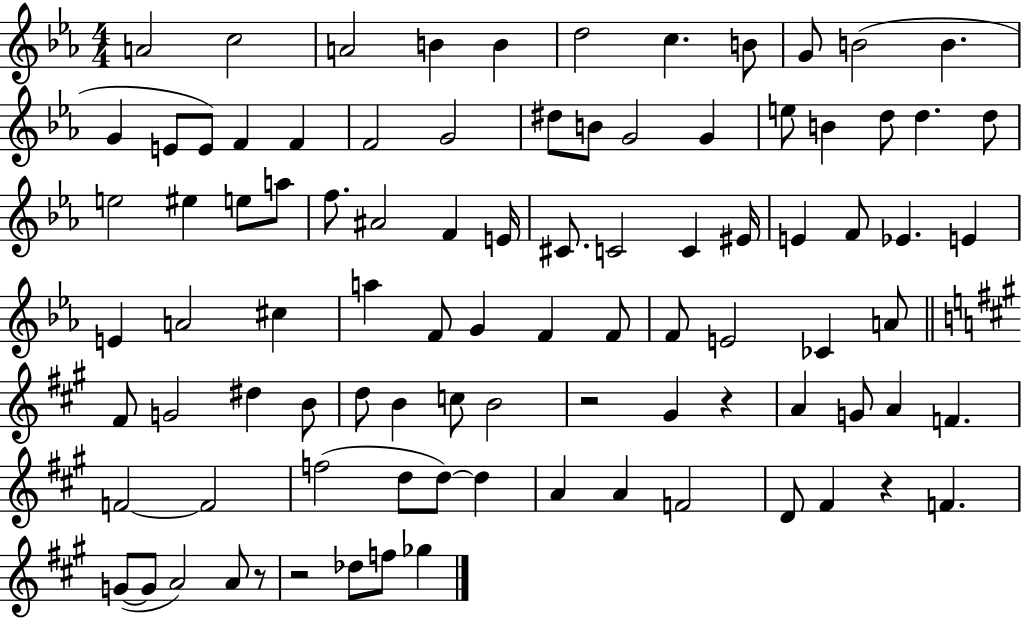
X:1
T:
M:4/4
L:1/8
K:Eb
=A4 c4 | =A4 =B2 =B2 | d4 c3 =B | G (=B4 =B3 |
G2 =E =E) F2 F2 | F4 G4 | ^d =B G4 G2 | =e =B2 d d3 d |
=e4 ^e2 =e =a | f3/2 ^A4 F2 =E/2 | ^C3/2 =C4 =C2 ^E/2 | =E2 F _E3 =E2 |
=E2 =A4 ^c2 | =a2 F G2 F2 F | F =E4 _C2 =A ||
K:A
F =G4 ^d2 B | d B2 =c B4 | z4 G2 z2 | A2 =G A2 =F3 |
=F4- =F4 | (=f4 d d-) d2 | A2 A2 =F4 | D F2 z2 =F3 |
(=G- =G A4) A z | z4 _d =f _g2 |]